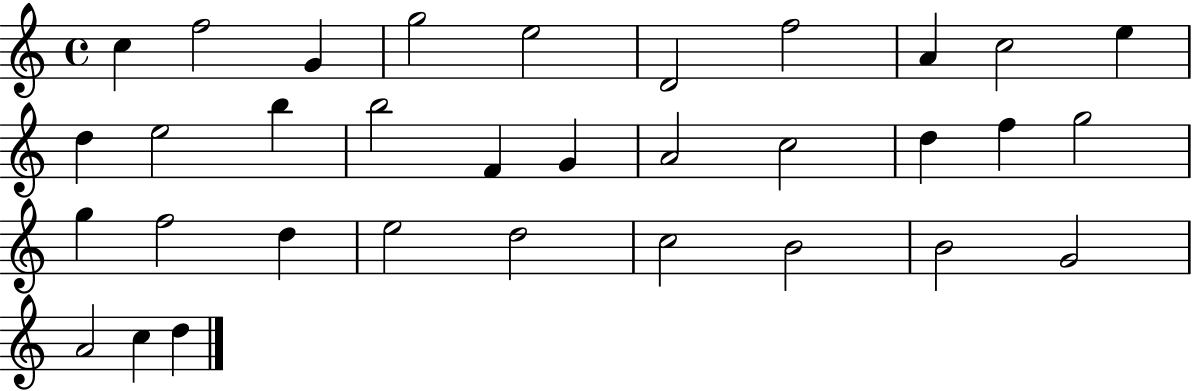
X:1
T:
M:C
L:1/8
K:C
c2 f4 G2 | g4 e4 | D4 f4 | A2 c4 e2 |
d2 e4 b2 | b4 F2 G2 | A4 c4 | d2 f2 g4 |
g2 f4 d2 | e4 d4 | c4 B4 | B4 G4 |
A4 c2 d2 |]